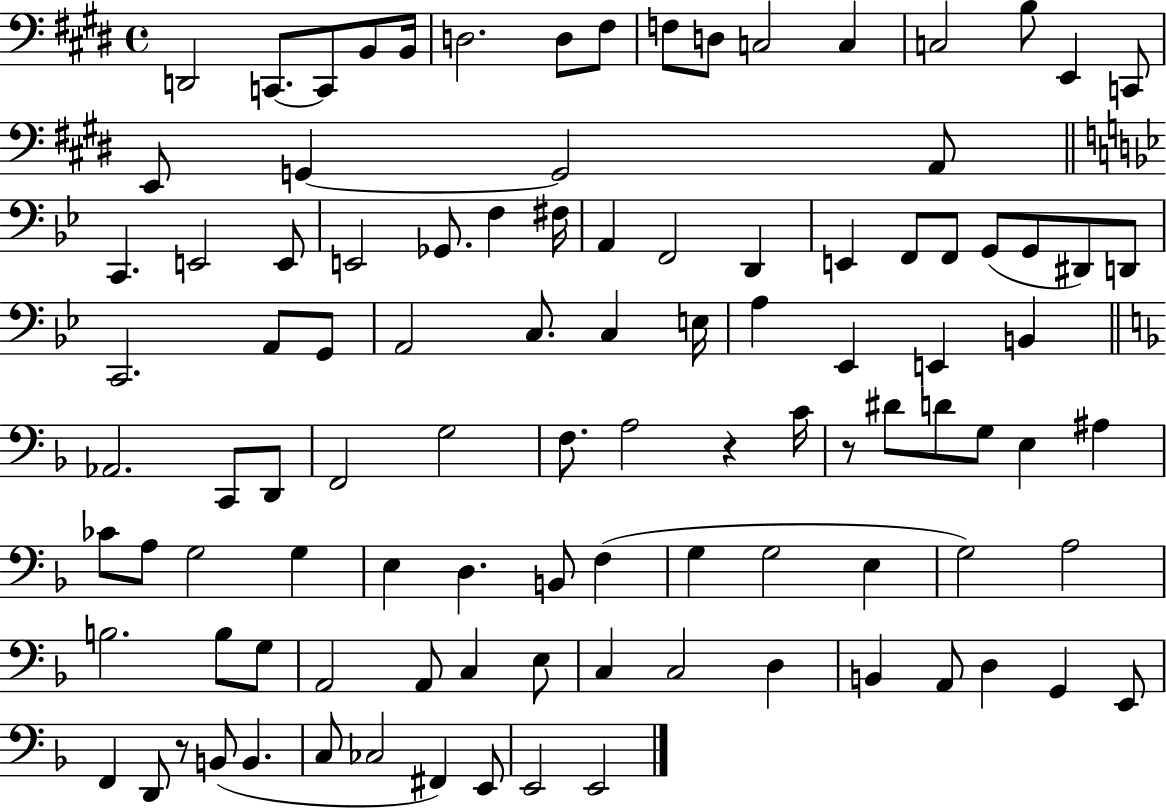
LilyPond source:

{
  \clef bass
  \time 4/4
  \defaultTimeSignature
  \key e \major
  d,2 c,8.~ c,8 b,8 b,16 | d2. d8 fis8 | f8 d8 c2 c4 | c2 b8 e,4 c,8 | \break e,8 g,4~ g,2 a,8 | \bar "||" \break \key g \minor c,4. e,2 e,8 | e,2 ges,8. f4 fis16 | a,4 f,2 d,4 | e,4 f,8 f,8 g,8( g,8 dis,8) d,8 | \break c,2. a,8 g,8 | a,2 c8. c4 e16 | a4 ees,4 e,4 b,4 | \bar "||" \break \key f \major aes,2. c,8 d,8 | f,2 g2 | f8. a2 r4 c'16 | r8 dis'8 d'8 g8 e4 ais4 | \break ces'8 a8 g2 g4 | e4 d4. b,8 f4( | g4 g2 e4 | g2) a2 | \break b2. b8 g8 | a,2 a,8 c4 e8 | c4 c2 d4 | b,4 a,8 d4 g,4 e,8 | \break f,4 d,8 r8 b,8( b,4. | c8 ces2 fis,4) e,8 | e,2 e,2 | \bar "|."
}